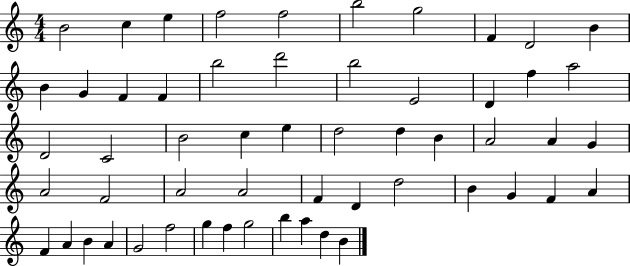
B4/h C5/q E5/q F5/h F5/h B5/h G5/h F4/q D4/h B4/q B4/q G4/q F4/q F4/q B5/h D6/h B5/h E4/h D4/q F5/q A5/h D4/h C4/h B4/h C5/q E5/q D5/h D5/q B4/q A4/h A4/q G4/q A4/h F4/h A4/h A4/h F4/q D4/q D5/h B4/q G4/q F4/q A4/q F4/q A4/q B4/q A4/q G4/h F5/h G5/q F5/q G5/h B5/q A5/q D5/q B4/q